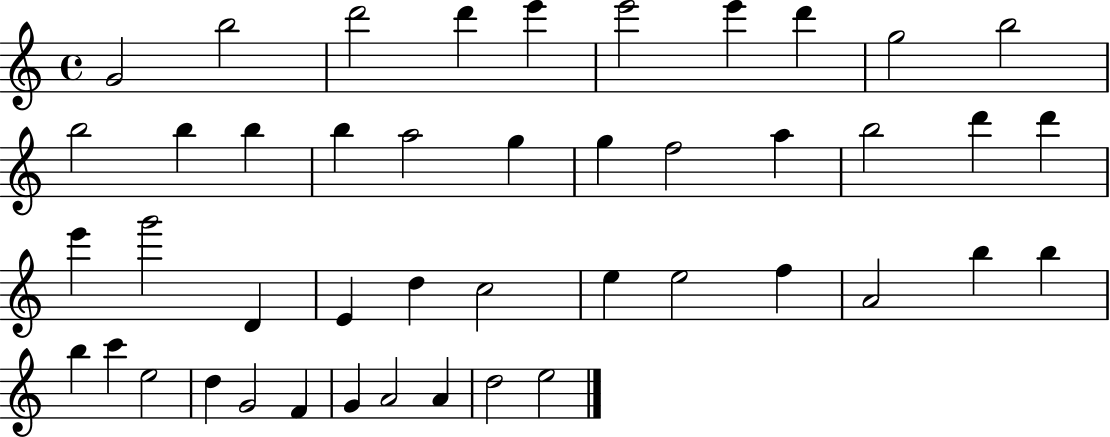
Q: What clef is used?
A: treble